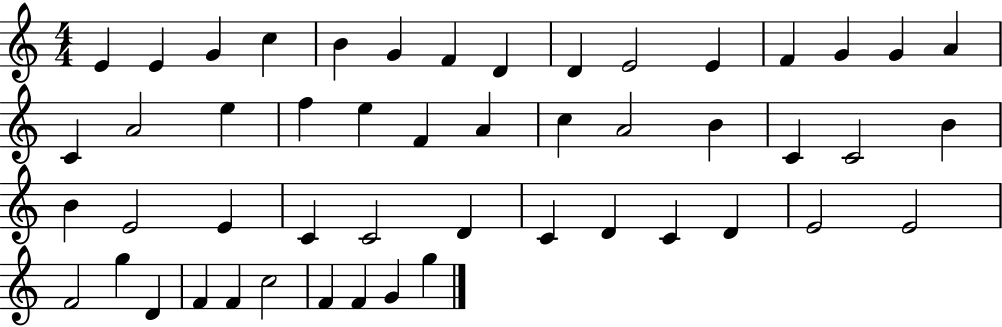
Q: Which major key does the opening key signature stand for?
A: C major